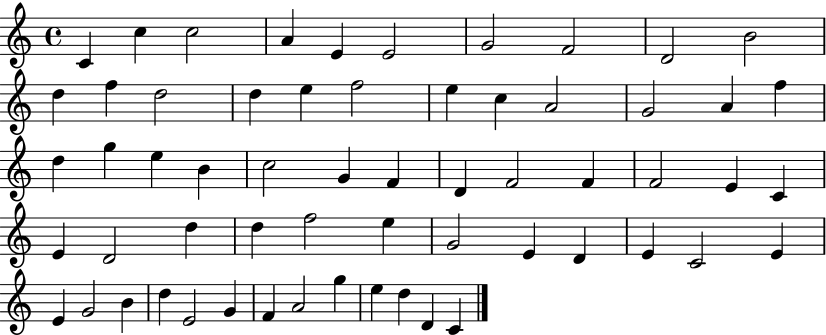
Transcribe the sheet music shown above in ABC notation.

X:1
T:
M:C
L:1/8
K:C
C2 c2 c4 | A2 E2 E4 | G4 F4 | D4 B4 |
d2 f2 d4 | d2 e2 f4 | e2 c2 A4 | G4 A2 f2 |
d2 g2 e2 B2 | c4 G2 F2 | D2 F4 F2 | F4 E2 C2 |
E2 D4 d2 | d2 f4 e2 | G4 E2 D2 | E2 C4 E2 |
E2 G4 B2 | d2 E4 G2 | F2 A4 g2 | e2 d2 D2 C2 |]